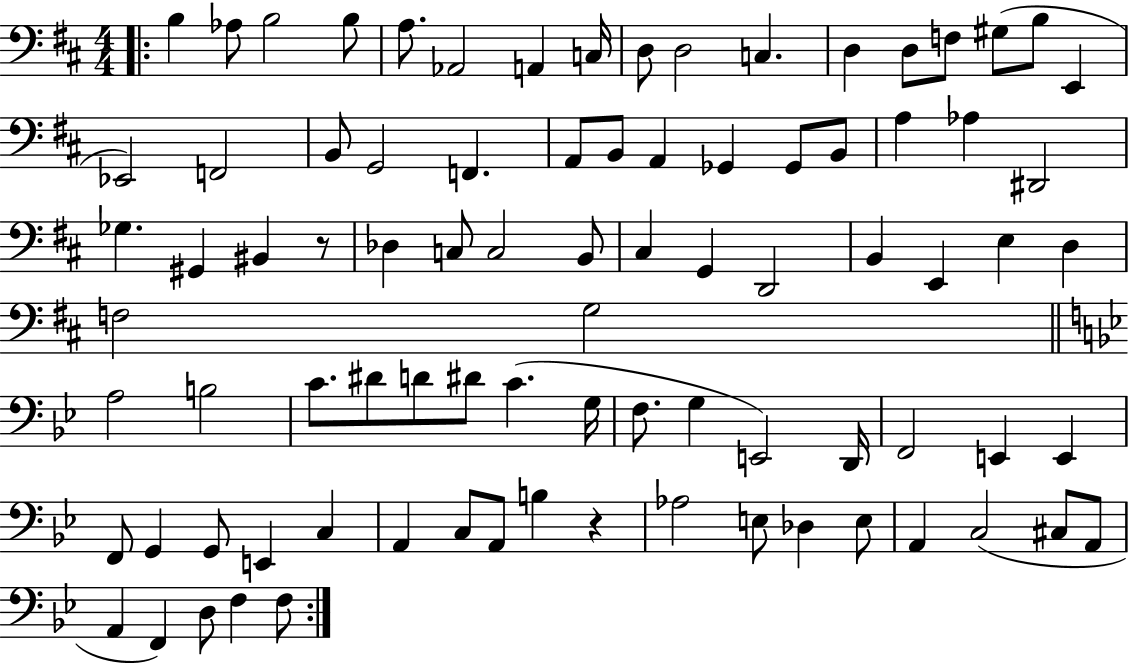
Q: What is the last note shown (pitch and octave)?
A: F3